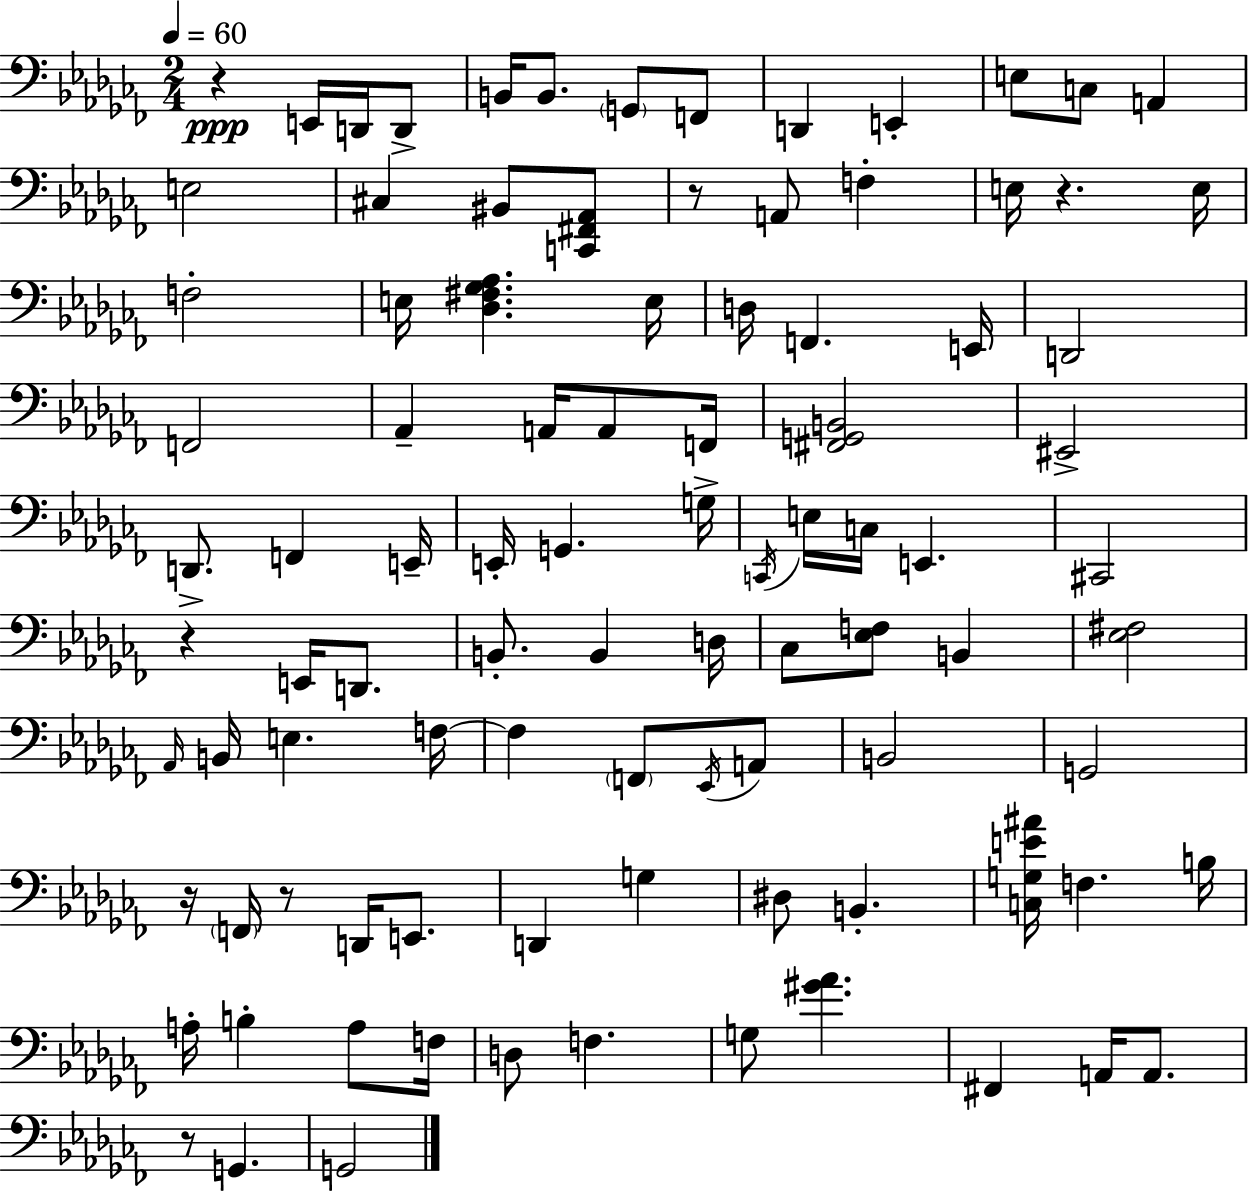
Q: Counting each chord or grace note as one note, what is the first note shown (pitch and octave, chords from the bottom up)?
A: E2